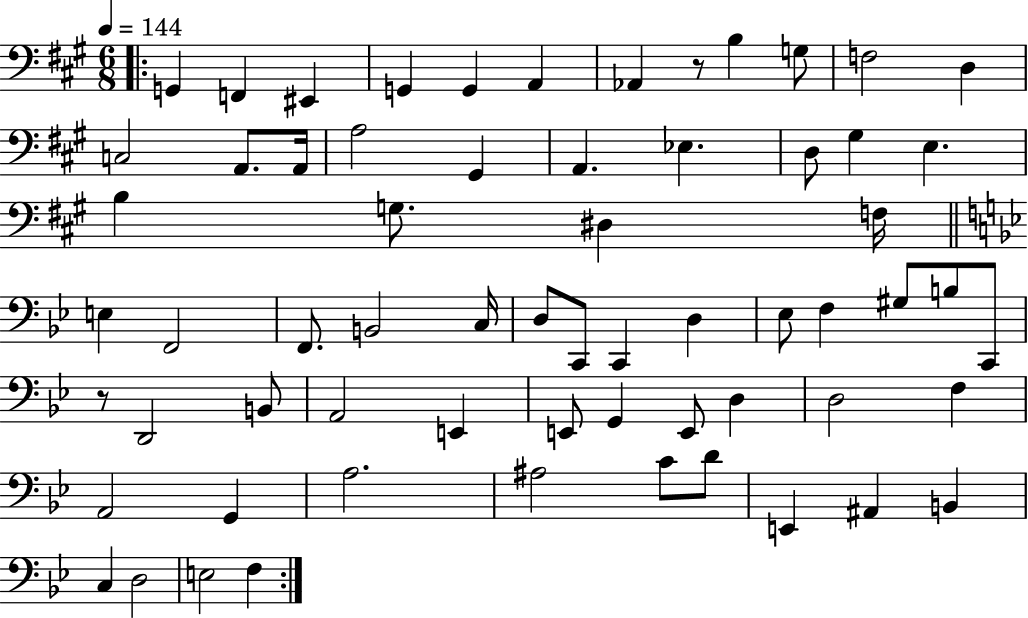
G2/q F2/q E#2/q G2/q G2/q A2/q Ab2/q R/e B3/q G3/e F3/h D3/q C3/h A2/e. A2/s A3/h G#2/q A2/q. Eb3/q. D3/e G#3/q E3/q. B3/q G3/e. D#3/q F3/s E3/q F2/h F2/e. B2/h C3/s D3/e C2/e C2/q D3/q Eb3/e F3/q G#3/e B3/e C2/e R/e D2/h B2/e A2/h E2/q E2/e G2/q E2/e D3/q D3/h F3/q A2/h G2/q A3/h. A#3/h C4/e D4/e E2/q A#2/q B2/q C3/q D3/h E3/h F3/q